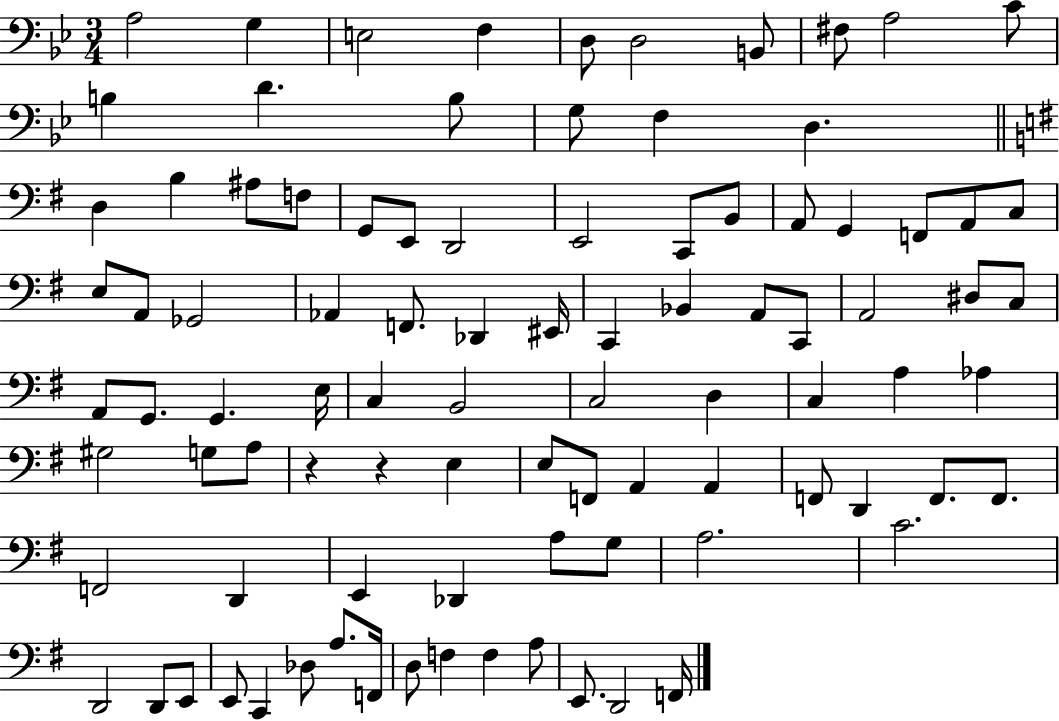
{
  \clef bass
  \numericTimeSignature
  \time 3/4
  \key bes \major
  a2 g4 | e2 f4 | d8 d2 b,8 | fis8 a2 c'8 | \break b4 d'4. b8 | g8 f4 d4. | \bar "||" \break \key g \major d4 b4 ais8 f8 | g,8 e,8 d,2 | e,2 c,8 b,8 | a,8 g,4 f,8 a,8 c8 | \break e8 a,8 ges,2 | aes,4 f,8. des,4 eis,16 | c,4 bes,4 a,8 c,8 | a,2 dis8 c8 | \break a,8 g,8. g,4. e16 | c4 b,2 | c2 d4 | c4 a4 aes4 | \break gis2 g8 a8 | r4 r4 e4 | e8 f,8 a,4 a,4 | f,8 d,4 f,8. f,8. | \break f,2 d,4 | e,4 des,4 a8 g8 | a2. | c'2. | \break d,2 d,8 e,8 | e,8 c,4 des8 a8. f,16 | d8 f4 f4 a8 | e,8. d,2 f,16 | \break \bar "|."
}